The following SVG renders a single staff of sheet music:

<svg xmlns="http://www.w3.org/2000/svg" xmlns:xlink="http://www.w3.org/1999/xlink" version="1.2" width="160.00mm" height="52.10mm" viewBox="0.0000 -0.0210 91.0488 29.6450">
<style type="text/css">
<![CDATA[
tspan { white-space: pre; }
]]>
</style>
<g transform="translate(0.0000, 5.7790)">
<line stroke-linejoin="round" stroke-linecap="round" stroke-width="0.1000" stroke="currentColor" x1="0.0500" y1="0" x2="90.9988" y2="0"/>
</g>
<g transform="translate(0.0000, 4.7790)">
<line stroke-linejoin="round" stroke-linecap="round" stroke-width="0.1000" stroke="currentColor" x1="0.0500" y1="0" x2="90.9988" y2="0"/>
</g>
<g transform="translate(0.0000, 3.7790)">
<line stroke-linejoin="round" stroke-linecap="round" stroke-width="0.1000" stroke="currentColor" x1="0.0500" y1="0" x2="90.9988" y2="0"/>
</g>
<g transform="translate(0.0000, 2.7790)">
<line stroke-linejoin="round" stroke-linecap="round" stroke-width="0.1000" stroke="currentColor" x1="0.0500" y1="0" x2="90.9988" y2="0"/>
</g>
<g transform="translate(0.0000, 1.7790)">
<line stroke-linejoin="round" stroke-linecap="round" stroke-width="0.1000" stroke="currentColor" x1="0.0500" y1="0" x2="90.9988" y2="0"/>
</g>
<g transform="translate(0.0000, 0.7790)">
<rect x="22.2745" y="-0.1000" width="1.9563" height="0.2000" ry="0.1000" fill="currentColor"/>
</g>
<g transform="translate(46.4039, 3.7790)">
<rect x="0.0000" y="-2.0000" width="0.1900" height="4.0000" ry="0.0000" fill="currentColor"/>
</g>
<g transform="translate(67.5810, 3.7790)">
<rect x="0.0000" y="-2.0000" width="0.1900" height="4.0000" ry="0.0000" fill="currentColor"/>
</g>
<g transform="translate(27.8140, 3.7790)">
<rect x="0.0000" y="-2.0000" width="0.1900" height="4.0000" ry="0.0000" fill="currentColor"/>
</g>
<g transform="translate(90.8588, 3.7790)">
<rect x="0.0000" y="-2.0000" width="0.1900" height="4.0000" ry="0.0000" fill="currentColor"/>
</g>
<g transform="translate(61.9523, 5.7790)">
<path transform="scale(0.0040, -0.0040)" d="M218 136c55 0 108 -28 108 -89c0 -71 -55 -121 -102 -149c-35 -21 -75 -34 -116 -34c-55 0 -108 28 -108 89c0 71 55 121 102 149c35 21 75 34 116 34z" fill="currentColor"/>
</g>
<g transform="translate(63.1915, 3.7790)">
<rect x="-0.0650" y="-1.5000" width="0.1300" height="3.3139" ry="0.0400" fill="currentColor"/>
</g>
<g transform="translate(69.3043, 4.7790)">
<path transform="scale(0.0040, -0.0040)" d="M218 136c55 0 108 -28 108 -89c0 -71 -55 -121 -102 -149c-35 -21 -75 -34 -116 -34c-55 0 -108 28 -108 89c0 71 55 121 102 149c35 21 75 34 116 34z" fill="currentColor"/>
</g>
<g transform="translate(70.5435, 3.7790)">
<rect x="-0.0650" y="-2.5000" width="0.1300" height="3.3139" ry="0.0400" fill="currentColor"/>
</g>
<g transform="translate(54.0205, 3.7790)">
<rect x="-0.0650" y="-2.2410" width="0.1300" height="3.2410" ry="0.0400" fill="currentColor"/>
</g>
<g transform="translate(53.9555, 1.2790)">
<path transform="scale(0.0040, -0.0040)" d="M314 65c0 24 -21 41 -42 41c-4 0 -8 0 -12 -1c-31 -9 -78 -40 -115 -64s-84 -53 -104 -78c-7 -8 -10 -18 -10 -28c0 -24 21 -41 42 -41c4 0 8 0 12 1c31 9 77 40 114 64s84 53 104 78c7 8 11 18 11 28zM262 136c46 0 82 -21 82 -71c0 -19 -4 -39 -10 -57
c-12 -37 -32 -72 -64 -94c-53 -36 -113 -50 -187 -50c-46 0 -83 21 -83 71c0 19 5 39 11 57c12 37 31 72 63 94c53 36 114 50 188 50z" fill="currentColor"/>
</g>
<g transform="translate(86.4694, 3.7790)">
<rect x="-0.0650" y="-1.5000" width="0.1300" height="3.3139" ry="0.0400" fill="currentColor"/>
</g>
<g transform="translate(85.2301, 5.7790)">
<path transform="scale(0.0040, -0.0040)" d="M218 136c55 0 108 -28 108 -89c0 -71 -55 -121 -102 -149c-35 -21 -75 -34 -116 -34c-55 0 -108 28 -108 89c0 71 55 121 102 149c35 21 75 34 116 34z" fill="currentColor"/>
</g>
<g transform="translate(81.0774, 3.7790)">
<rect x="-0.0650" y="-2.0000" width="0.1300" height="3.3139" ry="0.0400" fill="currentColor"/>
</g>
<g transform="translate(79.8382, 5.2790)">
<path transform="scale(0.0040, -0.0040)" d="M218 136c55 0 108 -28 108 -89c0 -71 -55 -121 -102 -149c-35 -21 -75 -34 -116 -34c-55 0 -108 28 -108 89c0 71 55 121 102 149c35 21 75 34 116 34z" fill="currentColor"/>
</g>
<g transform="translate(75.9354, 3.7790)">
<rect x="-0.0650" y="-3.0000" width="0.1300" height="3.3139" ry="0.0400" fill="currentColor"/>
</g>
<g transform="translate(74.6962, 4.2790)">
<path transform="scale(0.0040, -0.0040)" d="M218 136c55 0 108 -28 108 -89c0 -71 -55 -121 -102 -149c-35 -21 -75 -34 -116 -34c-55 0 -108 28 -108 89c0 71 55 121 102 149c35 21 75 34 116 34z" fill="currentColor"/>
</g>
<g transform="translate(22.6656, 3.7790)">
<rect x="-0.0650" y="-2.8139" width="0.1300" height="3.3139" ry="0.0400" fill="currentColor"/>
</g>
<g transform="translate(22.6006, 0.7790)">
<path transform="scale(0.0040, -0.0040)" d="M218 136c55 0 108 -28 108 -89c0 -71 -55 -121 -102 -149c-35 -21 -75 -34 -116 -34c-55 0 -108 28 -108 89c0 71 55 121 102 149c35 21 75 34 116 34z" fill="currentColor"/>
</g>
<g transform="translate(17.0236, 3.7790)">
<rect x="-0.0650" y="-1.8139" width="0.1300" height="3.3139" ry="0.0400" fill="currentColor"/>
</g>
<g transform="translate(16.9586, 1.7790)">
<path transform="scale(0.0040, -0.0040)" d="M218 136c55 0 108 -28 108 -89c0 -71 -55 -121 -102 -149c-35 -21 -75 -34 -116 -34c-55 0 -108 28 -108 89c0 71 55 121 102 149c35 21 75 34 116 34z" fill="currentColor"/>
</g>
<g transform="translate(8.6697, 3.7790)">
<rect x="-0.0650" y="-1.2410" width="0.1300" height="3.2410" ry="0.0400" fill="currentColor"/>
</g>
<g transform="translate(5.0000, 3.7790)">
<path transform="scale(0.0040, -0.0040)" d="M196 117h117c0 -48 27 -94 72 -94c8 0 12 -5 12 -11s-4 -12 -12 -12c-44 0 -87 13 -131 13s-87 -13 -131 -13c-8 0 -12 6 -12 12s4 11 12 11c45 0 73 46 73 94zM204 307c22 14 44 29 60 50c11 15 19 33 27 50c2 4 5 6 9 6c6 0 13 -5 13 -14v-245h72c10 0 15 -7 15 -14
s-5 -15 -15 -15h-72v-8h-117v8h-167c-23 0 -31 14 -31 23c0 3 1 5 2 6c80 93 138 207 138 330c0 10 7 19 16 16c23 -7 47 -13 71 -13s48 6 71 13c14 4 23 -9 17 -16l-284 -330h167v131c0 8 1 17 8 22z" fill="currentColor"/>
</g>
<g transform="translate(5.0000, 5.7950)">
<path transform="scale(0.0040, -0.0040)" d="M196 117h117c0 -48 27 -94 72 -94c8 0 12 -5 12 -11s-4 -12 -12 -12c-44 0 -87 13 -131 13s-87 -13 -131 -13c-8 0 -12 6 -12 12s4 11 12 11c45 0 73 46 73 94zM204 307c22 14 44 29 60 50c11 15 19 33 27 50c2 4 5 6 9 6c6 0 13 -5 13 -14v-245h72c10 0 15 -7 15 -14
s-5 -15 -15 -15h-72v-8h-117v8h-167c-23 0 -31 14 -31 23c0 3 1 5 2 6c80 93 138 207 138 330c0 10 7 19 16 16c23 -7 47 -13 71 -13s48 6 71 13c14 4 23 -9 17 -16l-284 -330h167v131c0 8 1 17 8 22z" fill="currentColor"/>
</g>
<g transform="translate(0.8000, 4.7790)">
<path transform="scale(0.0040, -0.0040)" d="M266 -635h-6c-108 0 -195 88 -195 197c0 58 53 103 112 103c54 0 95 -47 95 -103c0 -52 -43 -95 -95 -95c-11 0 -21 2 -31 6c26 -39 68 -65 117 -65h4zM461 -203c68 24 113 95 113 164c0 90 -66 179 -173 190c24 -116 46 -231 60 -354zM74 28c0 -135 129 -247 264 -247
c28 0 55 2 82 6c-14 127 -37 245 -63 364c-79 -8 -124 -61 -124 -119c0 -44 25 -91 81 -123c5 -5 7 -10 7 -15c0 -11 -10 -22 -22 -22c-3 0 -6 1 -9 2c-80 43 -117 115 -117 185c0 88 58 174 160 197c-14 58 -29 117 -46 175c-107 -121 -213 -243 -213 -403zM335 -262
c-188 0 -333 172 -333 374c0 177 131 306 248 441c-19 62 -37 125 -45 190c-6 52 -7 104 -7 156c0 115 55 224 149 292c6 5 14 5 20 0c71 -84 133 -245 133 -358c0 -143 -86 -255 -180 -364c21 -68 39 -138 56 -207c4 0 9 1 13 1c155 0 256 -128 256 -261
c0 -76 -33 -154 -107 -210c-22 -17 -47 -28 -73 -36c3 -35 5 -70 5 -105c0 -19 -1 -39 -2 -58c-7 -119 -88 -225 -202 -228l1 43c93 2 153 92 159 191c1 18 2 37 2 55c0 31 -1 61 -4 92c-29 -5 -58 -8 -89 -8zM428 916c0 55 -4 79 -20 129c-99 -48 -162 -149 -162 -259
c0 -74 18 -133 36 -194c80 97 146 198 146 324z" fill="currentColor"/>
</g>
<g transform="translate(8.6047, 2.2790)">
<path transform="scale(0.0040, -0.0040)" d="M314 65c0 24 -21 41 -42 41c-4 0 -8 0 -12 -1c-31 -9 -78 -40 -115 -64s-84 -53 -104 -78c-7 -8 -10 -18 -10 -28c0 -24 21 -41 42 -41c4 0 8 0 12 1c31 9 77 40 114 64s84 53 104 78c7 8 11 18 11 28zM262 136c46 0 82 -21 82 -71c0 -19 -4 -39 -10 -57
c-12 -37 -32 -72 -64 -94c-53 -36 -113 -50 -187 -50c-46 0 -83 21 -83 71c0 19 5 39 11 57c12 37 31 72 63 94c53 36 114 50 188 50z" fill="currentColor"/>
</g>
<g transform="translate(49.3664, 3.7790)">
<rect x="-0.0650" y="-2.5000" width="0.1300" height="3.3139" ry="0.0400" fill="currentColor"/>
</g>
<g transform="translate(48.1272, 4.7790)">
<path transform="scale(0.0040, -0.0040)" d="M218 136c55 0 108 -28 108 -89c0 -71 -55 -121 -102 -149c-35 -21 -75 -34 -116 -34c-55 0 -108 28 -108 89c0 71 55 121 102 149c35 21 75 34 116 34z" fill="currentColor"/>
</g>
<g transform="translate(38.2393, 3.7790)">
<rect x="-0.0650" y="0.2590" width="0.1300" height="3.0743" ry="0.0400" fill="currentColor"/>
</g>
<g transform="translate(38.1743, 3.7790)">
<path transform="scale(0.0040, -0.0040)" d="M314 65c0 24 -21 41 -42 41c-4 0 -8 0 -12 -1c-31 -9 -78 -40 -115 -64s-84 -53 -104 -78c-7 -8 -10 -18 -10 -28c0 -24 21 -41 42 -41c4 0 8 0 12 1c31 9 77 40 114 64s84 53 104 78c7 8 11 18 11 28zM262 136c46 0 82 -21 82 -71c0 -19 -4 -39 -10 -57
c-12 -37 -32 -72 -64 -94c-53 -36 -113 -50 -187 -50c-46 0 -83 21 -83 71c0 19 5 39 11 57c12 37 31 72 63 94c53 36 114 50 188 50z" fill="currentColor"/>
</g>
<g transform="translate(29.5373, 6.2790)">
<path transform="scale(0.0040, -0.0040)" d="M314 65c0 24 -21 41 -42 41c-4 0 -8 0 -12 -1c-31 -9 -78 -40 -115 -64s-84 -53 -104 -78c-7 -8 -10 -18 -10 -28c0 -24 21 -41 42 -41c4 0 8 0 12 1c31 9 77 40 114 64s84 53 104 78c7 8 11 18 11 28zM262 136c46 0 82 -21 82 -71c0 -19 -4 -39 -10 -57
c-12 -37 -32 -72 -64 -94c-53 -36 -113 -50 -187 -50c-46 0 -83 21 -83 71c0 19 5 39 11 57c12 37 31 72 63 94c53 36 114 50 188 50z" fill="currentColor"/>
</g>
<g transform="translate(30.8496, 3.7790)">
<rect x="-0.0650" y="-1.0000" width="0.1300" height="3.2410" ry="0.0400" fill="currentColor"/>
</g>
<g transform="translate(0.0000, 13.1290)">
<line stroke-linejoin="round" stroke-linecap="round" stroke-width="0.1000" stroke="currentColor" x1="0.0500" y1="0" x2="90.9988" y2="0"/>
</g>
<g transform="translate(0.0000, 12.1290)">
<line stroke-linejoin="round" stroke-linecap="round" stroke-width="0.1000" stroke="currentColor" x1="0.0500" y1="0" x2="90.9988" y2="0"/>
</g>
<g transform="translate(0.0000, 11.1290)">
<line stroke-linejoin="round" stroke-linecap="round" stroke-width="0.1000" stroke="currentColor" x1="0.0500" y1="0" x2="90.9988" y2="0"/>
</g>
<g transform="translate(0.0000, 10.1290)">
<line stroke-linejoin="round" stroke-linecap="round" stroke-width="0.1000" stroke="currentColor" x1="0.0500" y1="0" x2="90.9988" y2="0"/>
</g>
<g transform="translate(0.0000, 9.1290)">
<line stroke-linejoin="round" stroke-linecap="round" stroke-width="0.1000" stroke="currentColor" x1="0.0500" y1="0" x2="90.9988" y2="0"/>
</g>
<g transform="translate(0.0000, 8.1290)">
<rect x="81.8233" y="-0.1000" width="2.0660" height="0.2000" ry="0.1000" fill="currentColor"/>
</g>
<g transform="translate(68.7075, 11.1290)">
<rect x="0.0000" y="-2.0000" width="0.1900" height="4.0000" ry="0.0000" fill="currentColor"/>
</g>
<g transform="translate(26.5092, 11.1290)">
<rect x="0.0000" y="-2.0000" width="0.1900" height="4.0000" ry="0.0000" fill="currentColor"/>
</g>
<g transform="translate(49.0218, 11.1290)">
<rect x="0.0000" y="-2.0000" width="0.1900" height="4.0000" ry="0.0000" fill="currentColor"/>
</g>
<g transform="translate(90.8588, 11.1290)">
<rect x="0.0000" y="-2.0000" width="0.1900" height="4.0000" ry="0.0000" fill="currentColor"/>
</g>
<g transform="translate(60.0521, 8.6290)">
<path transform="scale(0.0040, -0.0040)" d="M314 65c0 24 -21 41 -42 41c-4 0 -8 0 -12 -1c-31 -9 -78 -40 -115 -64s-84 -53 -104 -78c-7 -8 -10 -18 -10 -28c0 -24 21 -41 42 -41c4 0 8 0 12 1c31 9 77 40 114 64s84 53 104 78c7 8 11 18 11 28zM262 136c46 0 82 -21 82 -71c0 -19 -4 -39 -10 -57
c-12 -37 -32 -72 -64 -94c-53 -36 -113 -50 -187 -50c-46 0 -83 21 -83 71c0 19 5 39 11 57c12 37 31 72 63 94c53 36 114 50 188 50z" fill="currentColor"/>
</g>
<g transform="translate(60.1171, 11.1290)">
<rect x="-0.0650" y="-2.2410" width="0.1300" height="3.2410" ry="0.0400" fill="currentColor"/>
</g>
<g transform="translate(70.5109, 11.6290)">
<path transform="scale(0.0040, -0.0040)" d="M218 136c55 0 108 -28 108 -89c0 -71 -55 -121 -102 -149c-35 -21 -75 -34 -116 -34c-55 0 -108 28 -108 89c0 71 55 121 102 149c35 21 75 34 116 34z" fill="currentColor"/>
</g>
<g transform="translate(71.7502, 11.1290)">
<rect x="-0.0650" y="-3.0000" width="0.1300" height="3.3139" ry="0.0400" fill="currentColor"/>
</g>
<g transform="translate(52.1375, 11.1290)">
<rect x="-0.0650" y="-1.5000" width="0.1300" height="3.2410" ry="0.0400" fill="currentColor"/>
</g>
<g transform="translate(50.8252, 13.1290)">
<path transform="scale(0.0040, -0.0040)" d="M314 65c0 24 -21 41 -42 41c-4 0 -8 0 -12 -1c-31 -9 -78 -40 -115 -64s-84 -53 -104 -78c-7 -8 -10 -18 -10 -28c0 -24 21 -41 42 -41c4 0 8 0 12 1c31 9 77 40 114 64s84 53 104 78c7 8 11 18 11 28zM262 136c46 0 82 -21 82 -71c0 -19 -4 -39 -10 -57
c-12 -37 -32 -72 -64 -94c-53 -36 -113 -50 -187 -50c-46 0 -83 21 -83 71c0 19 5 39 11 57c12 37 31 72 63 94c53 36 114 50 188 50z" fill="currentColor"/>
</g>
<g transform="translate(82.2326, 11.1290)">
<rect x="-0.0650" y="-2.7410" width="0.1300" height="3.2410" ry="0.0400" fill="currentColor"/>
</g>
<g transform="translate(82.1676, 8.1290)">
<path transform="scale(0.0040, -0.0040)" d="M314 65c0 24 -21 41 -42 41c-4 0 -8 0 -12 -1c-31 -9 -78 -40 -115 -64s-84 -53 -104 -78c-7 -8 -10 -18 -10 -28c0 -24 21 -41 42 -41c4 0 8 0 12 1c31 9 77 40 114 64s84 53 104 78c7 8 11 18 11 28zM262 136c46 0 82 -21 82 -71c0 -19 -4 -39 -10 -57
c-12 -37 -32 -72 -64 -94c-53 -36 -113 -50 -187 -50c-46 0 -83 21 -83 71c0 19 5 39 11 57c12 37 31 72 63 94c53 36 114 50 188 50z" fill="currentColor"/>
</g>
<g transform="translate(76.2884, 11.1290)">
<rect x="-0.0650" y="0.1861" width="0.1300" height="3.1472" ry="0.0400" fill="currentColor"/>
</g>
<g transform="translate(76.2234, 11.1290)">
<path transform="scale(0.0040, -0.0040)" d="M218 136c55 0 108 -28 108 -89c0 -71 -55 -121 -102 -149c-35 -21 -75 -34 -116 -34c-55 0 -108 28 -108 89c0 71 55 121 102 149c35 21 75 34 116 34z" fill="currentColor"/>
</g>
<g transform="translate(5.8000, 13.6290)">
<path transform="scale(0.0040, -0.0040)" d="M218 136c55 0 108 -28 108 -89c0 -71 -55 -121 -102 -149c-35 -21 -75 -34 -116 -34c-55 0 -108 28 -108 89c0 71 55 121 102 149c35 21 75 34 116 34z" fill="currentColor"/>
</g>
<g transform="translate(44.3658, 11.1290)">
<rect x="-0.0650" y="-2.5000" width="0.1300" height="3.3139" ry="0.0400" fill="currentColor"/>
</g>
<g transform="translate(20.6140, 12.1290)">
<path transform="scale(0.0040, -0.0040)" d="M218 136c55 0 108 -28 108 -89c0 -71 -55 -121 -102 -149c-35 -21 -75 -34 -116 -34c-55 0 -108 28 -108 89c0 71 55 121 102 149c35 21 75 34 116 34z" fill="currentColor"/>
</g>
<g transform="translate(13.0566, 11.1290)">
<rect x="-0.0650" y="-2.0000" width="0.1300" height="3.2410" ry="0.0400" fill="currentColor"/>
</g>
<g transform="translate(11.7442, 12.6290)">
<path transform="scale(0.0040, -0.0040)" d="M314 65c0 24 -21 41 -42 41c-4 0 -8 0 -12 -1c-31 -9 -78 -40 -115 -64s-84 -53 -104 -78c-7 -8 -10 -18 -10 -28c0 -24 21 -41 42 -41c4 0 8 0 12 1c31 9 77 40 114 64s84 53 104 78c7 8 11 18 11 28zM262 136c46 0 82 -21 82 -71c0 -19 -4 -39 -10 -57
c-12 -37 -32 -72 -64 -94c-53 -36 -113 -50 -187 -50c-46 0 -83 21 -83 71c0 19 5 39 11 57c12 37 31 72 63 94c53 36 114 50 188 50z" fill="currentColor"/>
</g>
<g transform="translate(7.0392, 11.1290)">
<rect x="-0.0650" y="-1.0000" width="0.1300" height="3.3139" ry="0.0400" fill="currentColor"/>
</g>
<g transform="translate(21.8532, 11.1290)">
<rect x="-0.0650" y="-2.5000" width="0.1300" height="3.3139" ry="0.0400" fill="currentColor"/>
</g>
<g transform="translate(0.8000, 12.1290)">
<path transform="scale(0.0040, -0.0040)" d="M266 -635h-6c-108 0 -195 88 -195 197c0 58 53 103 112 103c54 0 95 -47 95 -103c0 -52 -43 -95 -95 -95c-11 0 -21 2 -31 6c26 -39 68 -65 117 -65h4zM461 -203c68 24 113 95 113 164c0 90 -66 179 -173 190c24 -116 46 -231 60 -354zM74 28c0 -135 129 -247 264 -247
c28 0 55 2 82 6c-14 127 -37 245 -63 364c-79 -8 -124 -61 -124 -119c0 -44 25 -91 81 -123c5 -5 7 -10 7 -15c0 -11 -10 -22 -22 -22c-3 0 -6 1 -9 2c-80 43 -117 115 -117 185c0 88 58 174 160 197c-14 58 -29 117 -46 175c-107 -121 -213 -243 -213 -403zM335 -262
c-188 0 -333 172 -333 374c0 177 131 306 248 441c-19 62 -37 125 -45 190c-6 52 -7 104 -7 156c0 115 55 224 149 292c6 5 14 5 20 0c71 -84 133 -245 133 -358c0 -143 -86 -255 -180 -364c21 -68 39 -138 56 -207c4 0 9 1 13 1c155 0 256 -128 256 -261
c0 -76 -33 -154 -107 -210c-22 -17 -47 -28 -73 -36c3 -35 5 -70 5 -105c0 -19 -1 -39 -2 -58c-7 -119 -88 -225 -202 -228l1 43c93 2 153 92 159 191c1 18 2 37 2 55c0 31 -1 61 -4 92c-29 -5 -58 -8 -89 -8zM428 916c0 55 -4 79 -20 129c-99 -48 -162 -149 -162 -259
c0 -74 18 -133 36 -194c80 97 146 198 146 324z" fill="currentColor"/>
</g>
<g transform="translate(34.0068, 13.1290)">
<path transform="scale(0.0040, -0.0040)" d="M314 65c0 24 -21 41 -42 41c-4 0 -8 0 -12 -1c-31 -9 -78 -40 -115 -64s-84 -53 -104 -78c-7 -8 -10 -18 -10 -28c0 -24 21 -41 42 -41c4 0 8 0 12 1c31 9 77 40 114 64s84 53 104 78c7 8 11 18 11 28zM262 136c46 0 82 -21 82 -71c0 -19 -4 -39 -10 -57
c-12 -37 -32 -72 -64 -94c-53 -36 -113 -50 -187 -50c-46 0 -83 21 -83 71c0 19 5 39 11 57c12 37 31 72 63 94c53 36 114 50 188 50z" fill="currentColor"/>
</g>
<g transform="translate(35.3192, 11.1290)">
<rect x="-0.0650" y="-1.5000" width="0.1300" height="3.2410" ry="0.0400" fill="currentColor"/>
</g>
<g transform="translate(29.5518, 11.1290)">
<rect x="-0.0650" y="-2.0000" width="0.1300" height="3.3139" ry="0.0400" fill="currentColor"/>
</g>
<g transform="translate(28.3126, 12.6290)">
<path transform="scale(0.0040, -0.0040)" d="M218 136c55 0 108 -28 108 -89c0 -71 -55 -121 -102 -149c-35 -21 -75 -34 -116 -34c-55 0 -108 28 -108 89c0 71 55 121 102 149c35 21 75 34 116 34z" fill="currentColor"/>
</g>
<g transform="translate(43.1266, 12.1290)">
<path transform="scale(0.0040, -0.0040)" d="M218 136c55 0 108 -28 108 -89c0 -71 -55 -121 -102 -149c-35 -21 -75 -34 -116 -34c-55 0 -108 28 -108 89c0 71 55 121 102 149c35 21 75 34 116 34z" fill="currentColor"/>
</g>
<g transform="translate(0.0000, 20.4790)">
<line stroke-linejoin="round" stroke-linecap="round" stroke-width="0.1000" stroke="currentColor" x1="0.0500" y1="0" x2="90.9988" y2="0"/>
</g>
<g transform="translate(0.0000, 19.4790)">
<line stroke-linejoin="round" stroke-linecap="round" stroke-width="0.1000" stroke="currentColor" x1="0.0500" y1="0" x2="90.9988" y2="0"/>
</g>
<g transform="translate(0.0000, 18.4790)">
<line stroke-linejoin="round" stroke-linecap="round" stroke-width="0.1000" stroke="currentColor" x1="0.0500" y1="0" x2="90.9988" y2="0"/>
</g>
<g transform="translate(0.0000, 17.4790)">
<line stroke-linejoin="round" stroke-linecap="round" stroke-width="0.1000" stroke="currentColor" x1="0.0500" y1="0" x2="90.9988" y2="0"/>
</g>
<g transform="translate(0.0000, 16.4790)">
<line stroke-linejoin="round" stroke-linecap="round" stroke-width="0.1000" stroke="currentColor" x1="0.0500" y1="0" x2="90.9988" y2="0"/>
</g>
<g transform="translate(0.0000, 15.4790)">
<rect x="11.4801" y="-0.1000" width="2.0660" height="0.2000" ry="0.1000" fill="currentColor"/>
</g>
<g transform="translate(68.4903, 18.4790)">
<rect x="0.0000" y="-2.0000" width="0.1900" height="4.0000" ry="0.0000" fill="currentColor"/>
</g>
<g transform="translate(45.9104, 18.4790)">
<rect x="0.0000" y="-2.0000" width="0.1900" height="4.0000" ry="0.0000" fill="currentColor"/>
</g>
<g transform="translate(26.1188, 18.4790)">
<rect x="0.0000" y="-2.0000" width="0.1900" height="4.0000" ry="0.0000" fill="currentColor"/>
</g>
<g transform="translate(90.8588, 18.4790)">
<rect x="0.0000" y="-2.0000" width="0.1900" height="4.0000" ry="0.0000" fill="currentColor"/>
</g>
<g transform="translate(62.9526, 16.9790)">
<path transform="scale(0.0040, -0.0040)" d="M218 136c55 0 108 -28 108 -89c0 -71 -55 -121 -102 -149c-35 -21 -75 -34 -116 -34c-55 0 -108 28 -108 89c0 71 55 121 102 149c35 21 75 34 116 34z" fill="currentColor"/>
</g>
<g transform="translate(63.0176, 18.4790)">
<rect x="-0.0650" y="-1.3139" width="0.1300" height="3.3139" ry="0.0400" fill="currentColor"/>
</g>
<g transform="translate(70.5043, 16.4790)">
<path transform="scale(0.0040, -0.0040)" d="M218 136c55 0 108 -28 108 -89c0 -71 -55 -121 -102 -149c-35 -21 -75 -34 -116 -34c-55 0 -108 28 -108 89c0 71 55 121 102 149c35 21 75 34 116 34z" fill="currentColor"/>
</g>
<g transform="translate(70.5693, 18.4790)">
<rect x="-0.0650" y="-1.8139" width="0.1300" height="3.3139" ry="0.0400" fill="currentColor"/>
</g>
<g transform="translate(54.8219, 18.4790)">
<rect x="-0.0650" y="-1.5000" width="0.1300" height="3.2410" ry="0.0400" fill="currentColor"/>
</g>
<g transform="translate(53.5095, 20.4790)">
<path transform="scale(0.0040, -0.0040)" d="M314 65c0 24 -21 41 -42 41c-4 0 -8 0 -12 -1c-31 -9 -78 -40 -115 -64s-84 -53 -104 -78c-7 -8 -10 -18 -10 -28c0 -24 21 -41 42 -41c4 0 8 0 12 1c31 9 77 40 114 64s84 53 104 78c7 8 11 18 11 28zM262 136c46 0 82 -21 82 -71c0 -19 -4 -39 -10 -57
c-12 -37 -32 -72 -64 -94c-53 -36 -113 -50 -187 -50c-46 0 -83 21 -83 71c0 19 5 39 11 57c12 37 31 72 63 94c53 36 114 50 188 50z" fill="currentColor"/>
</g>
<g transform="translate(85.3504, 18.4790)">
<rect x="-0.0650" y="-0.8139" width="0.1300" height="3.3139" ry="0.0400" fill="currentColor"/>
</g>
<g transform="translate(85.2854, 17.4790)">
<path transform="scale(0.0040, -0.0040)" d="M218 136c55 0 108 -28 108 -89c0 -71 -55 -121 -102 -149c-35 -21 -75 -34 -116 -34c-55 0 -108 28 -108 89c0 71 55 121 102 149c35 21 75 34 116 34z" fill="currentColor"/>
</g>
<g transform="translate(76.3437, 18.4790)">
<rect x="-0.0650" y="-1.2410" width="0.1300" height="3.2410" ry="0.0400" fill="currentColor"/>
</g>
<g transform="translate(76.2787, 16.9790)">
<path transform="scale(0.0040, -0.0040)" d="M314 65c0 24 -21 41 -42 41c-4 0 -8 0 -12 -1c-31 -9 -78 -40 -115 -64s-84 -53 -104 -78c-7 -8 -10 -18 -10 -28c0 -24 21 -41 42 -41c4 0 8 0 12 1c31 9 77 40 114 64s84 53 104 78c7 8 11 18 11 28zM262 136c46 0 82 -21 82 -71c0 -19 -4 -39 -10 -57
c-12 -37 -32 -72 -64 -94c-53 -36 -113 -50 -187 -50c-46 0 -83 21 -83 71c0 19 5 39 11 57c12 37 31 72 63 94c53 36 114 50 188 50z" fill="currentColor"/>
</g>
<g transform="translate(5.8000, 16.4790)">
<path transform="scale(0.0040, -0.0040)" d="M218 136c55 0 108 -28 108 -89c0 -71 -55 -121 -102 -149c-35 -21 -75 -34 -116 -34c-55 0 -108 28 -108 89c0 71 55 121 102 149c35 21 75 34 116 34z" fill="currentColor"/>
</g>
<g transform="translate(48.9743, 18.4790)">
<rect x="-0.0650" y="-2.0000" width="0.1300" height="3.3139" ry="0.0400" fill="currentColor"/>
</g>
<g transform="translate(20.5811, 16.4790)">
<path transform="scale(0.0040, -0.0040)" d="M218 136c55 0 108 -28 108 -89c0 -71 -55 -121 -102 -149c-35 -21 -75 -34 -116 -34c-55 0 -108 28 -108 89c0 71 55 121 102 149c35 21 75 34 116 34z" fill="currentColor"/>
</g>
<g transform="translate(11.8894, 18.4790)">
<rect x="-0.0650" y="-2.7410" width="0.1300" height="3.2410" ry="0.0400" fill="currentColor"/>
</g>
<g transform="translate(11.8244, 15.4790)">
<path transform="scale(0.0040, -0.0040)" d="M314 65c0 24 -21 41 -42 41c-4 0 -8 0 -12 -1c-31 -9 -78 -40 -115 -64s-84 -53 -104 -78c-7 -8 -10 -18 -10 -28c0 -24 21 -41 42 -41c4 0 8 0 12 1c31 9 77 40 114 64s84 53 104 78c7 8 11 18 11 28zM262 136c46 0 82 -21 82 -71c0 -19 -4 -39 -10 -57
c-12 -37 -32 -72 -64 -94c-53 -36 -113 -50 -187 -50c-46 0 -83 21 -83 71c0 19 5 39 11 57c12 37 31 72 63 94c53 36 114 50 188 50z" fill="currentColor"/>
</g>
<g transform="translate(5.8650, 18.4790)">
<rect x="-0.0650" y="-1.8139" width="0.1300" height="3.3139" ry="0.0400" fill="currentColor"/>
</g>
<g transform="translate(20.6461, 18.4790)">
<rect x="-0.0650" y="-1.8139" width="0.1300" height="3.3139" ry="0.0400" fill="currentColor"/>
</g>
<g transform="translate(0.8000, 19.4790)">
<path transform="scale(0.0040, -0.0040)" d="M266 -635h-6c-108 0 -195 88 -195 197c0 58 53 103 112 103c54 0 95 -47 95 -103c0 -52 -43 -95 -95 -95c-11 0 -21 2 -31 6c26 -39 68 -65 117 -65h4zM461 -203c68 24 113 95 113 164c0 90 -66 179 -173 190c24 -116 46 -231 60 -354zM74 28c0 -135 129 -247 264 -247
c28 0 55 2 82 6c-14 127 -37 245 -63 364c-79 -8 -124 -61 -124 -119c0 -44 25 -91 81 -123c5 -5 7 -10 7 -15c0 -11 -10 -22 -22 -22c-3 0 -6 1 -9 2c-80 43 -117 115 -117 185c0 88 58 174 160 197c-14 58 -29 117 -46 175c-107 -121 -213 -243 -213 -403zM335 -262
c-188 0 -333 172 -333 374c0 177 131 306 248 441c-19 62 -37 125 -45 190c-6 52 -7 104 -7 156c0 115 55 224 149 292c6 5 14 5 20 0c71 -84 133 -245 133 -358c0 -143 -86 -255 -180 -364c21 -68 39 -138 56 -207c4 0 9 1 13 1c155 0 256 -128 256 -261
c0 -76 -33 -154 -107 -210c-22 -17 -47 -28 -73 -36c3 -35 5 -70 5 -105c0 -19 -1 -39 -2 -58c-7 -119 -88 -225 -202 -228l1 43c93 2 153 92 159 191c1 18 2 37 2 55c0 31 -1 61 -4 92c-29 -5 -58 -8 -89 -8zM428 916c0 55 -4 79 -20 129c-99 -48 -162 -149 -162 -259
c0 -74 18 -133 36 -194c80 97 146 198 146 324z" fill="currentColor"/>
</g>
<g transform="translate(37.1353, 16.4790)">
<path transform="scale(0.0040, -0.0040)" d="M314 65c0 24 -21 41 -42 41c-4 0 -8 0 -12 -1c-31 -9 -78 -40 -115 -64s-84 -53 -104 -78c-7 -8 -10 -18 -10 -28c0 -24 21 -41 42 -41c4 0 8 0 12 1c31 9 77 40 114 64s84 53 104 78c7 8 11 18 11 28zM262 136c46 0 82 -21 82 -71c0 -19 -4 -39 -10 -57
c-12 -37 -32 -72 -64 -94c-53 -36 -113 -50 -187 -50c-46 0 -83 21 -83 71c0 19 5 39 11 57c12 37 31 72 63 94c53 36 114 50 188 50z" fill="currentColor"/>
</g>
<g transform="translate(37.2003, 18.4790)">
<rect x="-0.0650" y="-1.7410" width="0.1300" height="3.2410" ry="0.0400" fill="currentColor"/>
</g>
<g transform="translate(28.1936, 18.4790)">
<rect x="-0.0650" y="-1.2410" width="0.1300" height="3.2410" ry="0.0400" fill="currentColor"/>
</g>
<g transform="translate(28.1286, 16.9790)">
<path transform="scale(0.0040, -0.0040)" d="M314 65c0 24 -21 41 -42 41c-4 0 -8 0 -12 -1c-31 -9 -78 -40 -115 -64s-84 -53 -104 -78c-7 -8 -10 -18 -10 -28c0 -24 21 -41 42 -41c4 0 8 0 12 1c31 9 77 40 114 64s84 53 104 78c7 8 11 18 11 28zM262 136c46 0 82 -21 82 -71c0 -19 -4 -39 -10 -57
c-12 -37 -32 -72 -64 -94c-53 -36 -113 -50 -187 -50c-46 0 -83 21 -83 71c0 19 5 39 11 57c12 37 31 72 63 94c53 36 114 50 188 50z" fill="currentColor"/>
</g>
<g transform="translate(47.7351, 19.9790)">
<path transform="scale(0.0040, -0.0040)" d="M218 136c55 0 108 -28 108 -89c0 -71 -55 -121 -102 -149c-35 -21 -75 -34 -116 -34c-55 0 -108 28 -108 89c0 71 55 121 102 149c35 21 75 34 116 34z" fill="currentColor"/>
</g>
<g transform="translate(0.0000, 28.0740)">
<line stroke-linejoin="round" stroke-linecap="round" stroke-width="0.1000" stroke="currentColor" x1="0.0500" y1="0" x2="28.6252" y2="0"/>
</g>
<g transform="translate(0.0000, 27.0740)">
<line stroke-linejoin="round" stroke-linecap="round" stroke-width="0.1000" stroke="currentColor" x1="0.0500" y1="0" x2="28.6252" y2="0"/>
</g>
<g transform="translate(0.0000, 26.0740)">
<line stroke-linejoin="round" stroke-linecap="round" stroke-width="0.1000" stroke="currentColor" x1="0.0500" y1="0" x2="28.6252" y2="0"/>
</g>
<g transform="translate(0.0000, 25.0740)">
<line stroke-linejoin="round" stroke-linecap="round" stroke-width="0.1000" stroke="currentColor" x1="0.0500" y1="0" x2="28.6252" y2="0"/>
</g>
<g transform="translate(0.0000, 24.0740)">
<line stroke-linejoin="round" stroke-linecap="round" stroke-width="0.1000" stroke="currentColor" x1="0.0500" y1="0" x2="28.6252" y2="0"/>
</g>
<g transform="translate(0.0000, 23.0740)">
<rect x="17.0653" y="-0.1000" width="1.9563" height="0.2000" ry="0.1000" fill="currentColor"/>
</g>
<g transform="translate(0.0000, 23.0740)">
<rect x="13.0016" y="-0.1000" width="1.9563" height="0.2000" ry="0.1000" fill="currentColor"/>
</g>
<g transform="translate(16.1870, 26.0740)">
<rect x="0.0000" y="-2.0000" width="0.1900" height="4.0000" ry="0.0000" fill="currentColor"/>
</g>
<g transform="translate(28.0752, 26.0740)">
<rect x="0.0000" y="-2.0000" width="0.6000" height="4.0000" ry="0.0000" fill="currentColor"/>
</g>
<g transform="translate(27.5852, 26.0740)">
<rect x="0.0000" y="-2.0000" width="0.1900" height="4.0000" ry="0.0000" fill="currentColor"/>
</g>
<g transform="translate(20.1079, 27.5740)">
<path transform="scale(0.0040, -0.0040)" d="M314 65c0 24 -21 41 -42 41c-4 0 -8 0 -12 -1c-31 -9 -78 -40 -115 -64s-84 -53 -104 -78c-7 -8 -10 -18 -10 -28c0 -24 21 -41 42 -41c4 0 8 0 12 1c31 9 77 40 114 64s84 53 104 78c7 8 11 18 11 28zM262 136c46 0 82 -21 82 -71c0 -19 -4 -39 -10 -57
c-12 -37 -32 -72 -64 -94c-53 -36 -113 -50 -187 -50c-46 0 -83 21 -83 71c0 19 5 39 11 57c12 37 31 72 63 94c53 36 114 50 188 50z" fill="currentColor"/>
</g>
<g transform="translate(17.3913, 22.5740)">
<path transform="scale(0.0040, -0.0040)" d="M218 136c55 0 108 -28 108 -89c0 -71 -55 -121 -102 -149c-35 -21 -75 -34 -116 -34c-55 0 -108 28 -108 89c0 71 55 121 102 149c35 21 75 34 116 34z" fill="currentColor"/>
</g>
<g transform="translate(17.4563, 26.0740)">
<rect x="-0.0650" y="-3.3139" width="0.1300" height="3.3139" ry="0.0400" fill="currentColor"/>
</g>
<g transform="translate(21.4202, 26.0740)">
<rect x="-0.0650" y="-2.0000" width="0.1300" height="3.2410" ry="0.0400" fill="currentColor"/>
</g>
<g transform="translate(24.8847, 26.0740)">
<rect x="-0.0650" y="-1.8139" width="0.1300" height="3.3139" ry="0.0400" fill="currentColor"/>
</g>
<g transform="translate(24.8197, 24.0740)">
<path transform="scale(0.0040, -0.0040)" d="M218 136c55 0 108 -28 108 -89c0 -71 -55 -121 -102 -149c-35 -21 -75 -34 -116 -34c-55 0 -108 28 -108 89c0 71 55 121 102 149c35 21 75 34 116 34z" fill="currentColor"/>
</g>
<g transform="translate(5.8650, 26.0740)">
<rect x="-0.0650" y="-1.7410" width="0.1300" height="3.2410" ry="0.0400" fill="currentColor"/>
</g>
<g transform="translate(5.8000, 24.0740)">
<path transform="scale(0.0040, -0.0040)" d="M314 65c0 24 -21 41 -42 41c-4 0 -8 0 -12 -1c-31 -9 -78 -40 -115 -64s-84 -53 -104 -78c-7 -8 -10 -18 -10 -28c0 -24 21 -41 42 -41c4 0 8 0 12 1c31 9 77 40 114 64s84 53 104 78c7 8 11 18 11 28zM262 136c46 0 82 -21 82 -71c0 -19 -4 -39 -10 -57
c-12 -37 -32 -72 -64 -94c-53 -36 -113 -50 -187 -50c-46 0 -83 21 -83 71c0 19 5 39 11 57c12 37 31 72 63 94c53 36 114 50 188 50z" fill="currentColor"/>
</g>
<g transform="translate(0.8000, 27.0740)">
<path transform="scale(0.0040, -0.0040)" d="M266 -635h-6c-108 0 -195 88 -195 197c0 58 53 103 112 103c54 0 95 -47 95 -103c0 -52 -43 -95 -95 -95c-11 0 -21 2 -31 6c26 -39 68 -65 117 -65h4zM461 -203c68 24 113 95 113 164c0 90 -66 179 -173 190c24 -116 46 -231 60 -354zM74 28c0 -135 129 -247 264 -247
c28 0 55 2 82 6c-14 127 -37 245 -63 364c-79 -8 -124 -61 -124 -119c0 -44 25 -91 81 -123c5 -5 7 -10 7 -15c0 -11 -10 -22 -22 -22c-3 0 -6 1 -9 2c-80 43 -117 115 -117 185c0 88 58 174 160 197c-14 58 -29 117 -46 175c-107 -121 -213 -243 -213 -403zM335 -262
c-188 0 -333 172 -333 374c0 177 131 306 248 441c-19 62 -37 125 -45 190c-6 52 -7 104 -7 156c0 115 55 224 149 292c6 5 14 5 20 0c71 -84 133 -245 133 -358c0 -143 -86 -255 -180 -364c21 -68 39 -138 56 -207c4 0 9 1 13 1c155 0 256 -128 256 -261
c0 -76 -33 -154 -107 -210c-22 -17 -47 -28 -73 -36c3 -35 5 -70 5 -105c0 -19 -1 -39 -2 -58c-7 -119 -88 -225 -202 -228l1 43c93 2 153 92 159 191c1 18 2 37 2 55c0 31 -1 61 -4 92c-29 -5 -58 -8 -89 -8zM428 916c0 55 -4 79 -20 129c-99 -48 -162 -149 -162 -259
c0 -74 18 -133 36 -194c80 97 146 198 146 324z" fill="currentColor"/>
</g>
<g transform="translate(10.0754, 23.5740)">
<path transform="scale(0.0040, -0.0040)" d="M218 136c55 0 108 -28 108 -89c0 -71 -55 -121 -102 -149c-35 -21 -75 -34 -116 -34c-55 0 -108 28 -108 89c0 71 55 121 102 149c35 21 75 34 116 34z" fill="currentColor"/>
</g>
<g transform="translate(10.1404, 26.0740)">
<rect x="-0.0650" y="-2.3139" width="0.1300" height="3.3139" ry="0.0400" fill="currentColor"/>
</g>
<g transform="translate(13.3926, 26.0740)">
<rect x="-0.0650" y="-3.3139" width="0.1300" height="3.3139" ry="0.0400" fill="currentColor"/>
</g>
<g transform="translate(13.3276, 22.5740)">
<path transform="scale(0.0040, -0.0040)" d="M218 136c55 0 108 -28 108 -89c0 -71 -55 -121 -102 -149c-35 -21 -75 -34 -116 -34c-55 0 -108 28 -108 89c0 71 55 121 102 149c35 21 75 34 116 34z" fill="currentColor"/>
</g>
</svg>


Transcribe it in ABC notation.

X:1
T:
M:4/4
L:1/8
K:C
e4 f2 a2 | D4 B4 | G2 g4 E2 | G2 A2 F2 E2 |
D2 F4 G2 | F2 E4 G2 | E4 g4 | A2 B2 a4 |
f2 a4 f2 | e4 f4 | F2 E4 e2 | f2 e4 d2 |
f4 g2 b2 | b2 F4 f2 |]